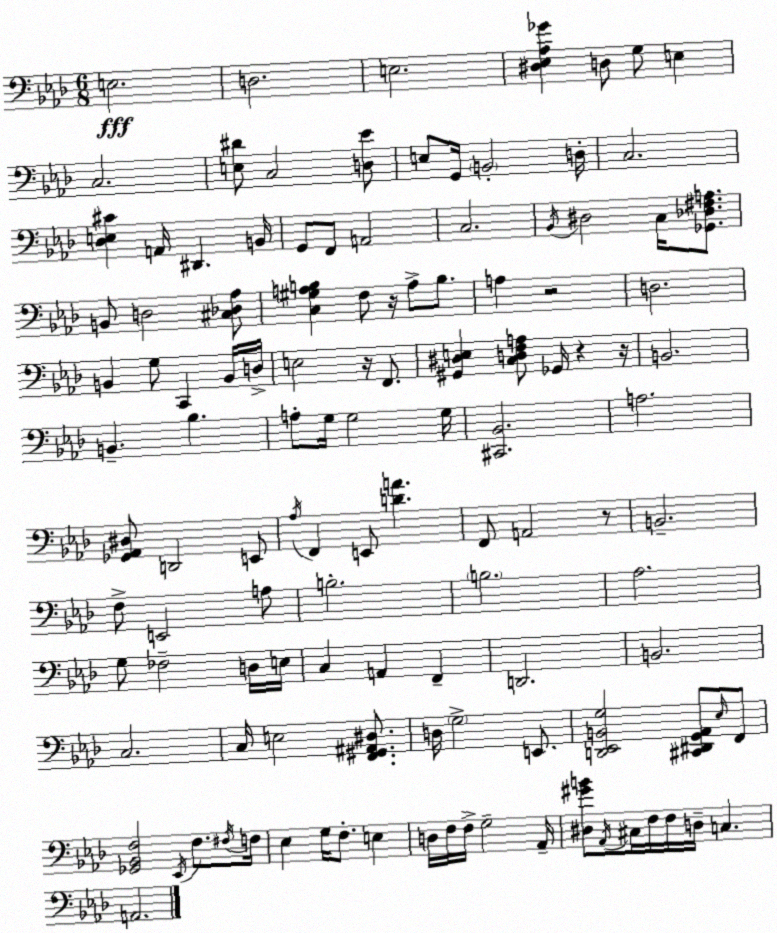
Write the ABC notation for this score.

X:1
T:
M:6/8
L:1/8
K:Ab clef=bass
!fff!=E,6 | =D,6 | =E,6 | [^D,E,A,_G]2 =D, =G, =E,2 |
C,6 | [=E,^D] C,4 [=D,_E] | =E, G,,/2 .=B,,4 .=D,/2 | C,6 |
[D,=E,^C]2 =A,,/2 ^D,,3 =B,,/2 | G,, F,, =A,,4 | C,6 | {/B,,/2} ^D,4 C,/2 [_G,,_D,^F,=A,]3/2 |
=B,, =D,4 [^C,_D,A,] | [C,^G,=A,=B,]2 F, z/2 !accent!=A, =B,3/2 | =A,2 z4 | =D,6 |
=B,,2 G, C,,2 =B,,/2 !accent!=D,/2 | =E,4 z/2 F,,3/2 | [^G,,^D,=E,]2 [C,=D,F,=A,] _G,,/2 z2 z/2 | =B,,6 |
!tenuto!=B,,3 _B,3 | .=A, G,/2 G,4 G,/2 | [^C,,B,,]6 | =A,6 |
[_G,,A,,^D,] =D,,4 =E,, | {/A,/2} F,,2 =E,, [=D=A]3 | F,, =A,,4 z | !tenuto!=B,,6 |
!accent!F, =E,,4 =A, | .=B,6 | =B,6 | A,6 |
G, !tenuto!_F,4 =D,/2 =E,/2 | C,2 =A,,2 !tenuto!F,,2 | =D,,6 | =B,,6 |
C,6 | C,/2 =E,4 [F,,^G,,^A,,^D,]3/2 | =D,/2 !accent!G,4 =E,,3/2 | [=D,,E,,=B,,G,]4 [^C,,^D,,G,,A,,] {E,/2} F,, |
[_G,,B,,F,]4 {/E,,/2} F,3/2 {/^F,/2} =F,/2 | E,2 G,/2 .F,3/2 =E,2 | =D,/2 F,/2 !accent!F,/2 !tenuto!G,4 !tenuto!A,,/2 | [^D,^G=B] {/A,,/2} ^C,/2 F,/2 F,/2 !tenuto!=D,/2 =C,3 |
=A,,6 |]